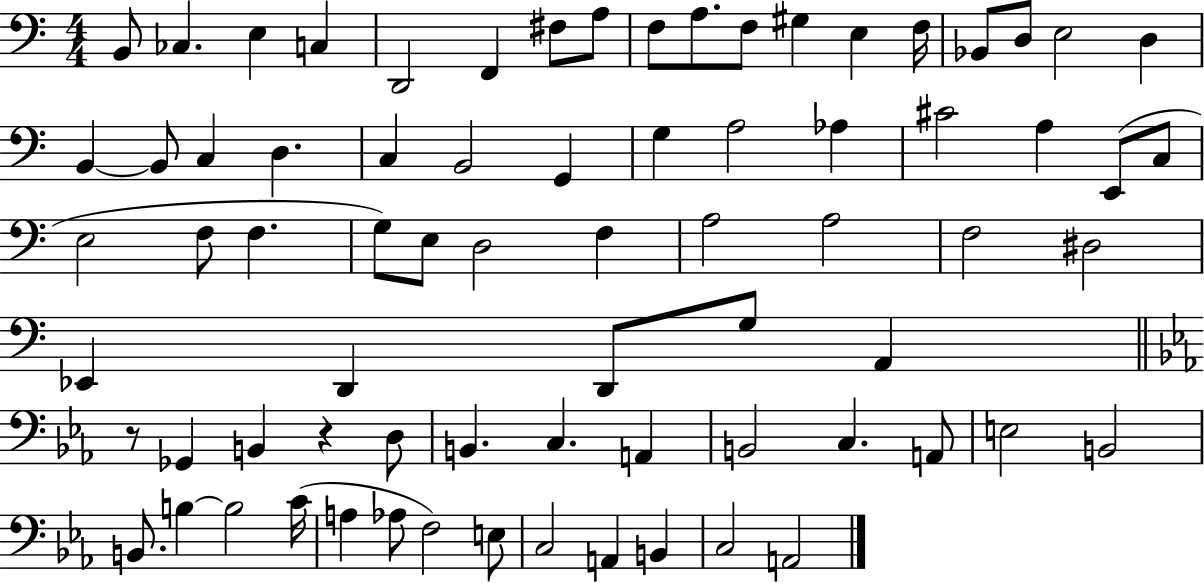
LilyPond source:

{
  \clef bass
  \numericTimeSignature
  \time 4/4
  \key c \major
  b,8 ces4. e4 c4 | d,2 f,4 fis8 a8 | f8 a8. f8 gis4 e4 f16 | bes,8 d8 e2 d4 | \break b,4~ b,8 c4 d4. | c4 b,2 g,4 | g4 a2 aes4 | cis'2 a4 e,8( c8 | \break e2 f8 f4. | g8) e8 d2 f4 | a2 a2 | f2 dis2 | \break ees,4 d,4 d,8 g8 a,4 | \bar "||" \break \key c \minor r8 ges,4 b,4 r4 d8 | b,4. c4. a,4 | b,2 c4. a,8 | e2 b,2 | \break b,8. b4~ b2 c'16( | a4 aes8 f2) e8 | c2 a,4 b,4 | c2 a,2 | \break \bar "|."
}